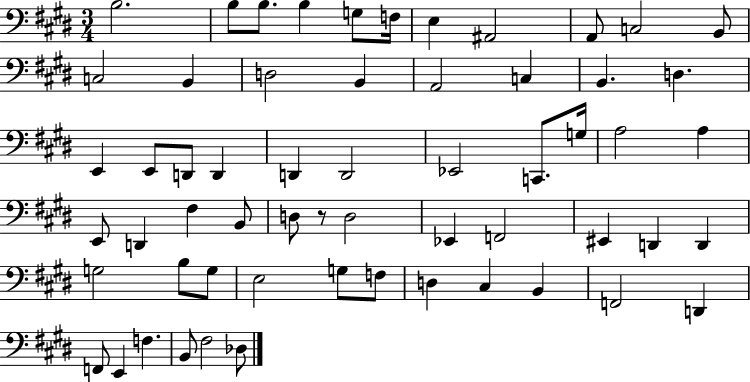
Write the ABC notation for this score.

X:1
T:
M:3/4
L:1/8
K:E clef=bass
B,6 | B, B,3/2 B,2 =G, =F,/2 | E,2 ^A,,4 | A,, =C,4 B,, |
=C,4 B,,2 | =D,4 B,,2 | A,,4 =C,2 | B,,3 =D,3 |
E,,2 E,, =D,, =D,,2 | =D,,2 =D,,4 | _E,,4 =C,,3/2 =G,/2 | A,4 A,2 |
E,, =D,,2 F,2 B,, | =D, z =D,4 | _E,,2 =F,,4 | ^E,,2 =D,,2 =D,,2 |
=G,4 B, =G, | E,4 =G, =F, | =D,2 C,2 B,,2 | =F,,4 =D,,2 |
=F,, E,,2 =F,3 | B,, F,4 _D, |]